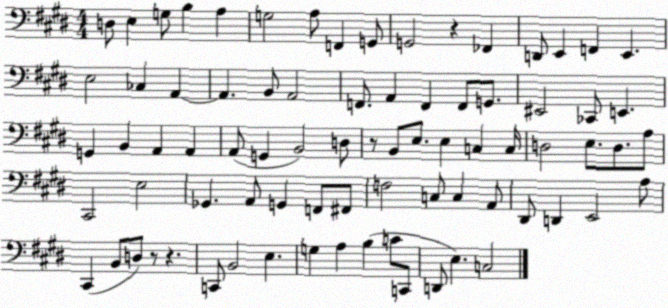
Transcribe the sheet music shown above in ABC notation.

X:1
T:
M:4/4
L:1/8
K:E clef=bass
=D, E,2 =G, B,2 A,2 | =G,4 A, =F,,2 =G,, | =G,,4 z2 _F,,2 | =D,, E,,2 =F,,2 E,,3 |
E,4 _C,2 A,,2- | A,,3 B,, A,,4 | =F,,3/2 A,,2 =F,,2 =F,, =G,,3/2 | ^E,,4 _C,, =E,,3 |
=G,,2 B,,2 A,,2 A,,2 | (A,, =G,,2 B,,4) =D, | z B,, E,3/2 E,2 =C,2 =C,/2 | =D,4 E,3/2 =D,3/2 A, |
C,,4 E,4 | _G,,3 A,, =G,,2 =F,, ^F,, | =F,4 =C, =C,2 A,, | D,, =D,,2 E,,4 A, |
(C,,2 B,, =D,) z z3 | =C,, B,,4 E,3 | =G,2 A,2 (B,2 =C =C,, | =D,, E,3) =C,4 |]